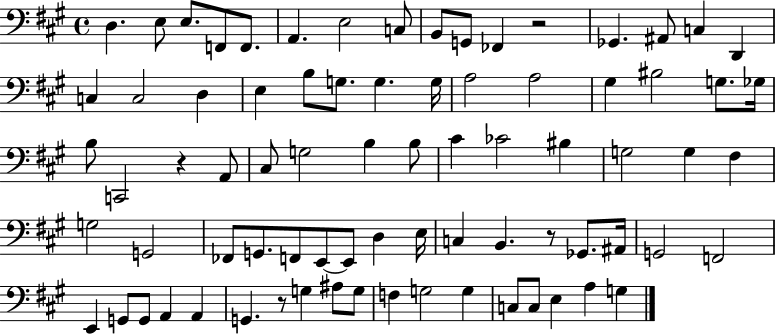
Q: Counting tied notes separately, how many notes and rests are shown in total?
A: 78